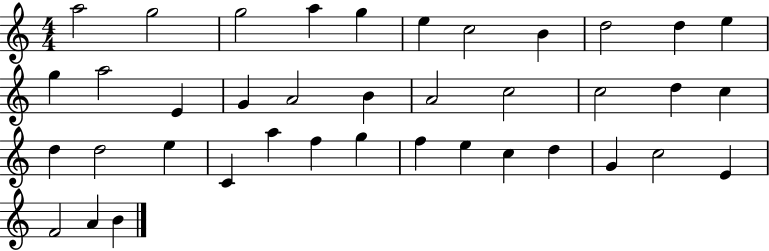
X:1
T:
M:4/4
L:1/8
K:C
a4 g4 | g4 a2 g2 | e2 c4 B2 | d4 d2 e2 |
g2 a4 E2 | G2 A4 B2 | A4 c4 | c4 d2 c2 |
d2 d4 e2 | C2 a2 f2 g2 | f2 e2 c2 d2 | G2 c4 E2 |
F4 A2 B2 |]